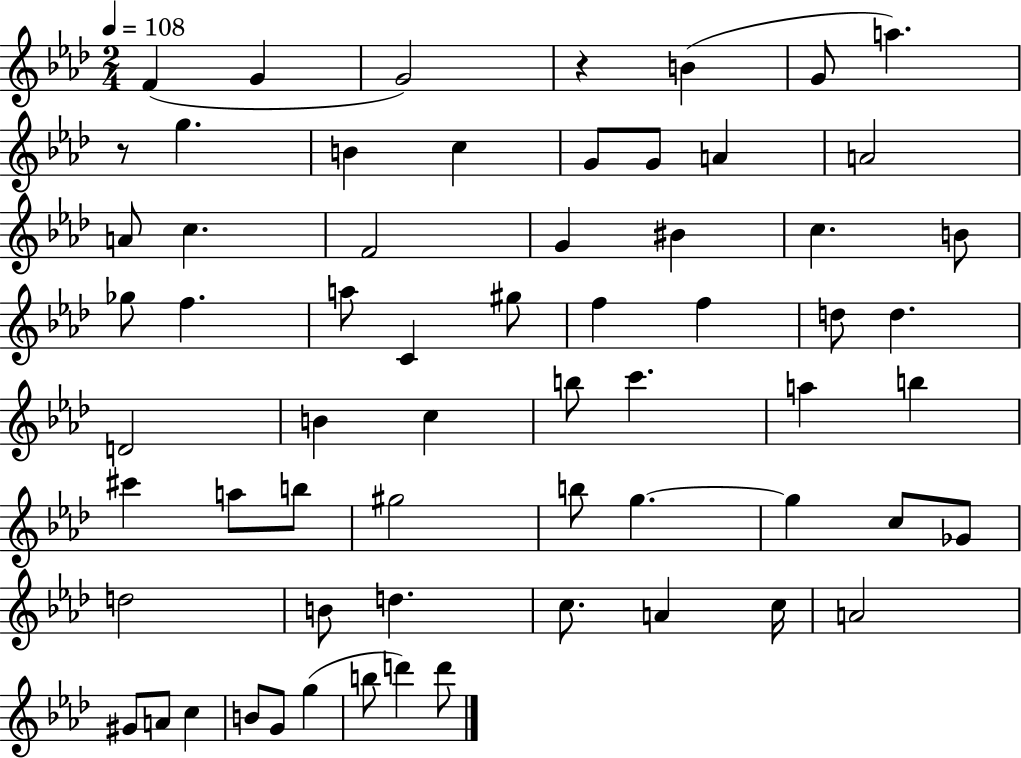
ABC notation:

X:1
T:
M:2/4
L:1/8
Q:1/4=108
K:Ab
(F2 G2 | G4) | z2 (=B2 | G =a3) |
z g3 | =B2 c2 | G G =A2 | =A4 |
=A c3 | F4 | G2 ^B2 | c3 =B |
_g f3 | =a C2 ^g | f2 f2 | =d =d3 |
=D4 | =B2 c2 | =b c'3 | =a2 =b2 |
^c'2 =a =b | ^g4 | =b g3- | g2 c _G |
=d4 | =B =d3 | c3/2 =A2 c/2 | =A4 |
^G =A c2 | =B G (g2 | =b =d'2) =d' |]